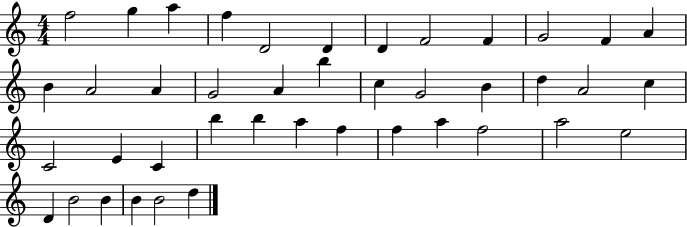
{
  \clef treble
  \numericTimeSignature
  \time 4/4
  \key c \major
  f''2 g''4 a''4 | f''4 d'2 d'4 | d'4 f'2 f'4 | g'2 f'4 a'4 | \break b'4 a'2 a'4 | g'2 a'4 b''4 | c''4 g'2 b'4 | d''4 a'2 c''4 | \break c'2 e'4 c'4 | b''4 b''4 a''4 f''4 | f''4 a''4 f''2 | a''2 e''2 | \break d'4 b'2 b'4 | b'4 b'2 d''4 | \bar "|."
}